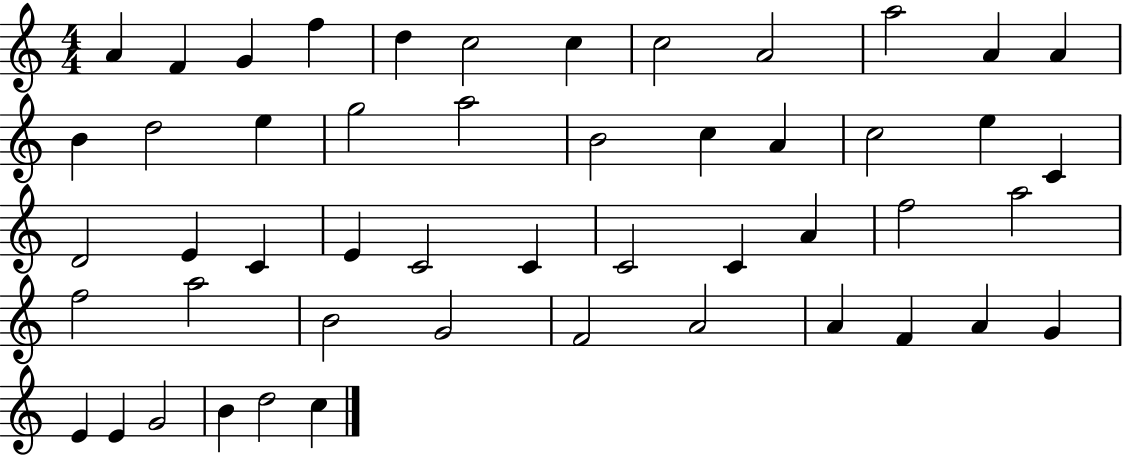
{
  \clef treble
  \numericTimeSignature
  \time 4/4
  \key c \major
  a'4 f'4 g'4 f''4 | d''4 c''2 c''4 | c''2 a'2 | a''2 a'4 a'4 | \break b'4 d''2 e''4 | g''2 a''2 | b'2 c''4 a'4 | c''2 e''4 c'4 | \break d'2 e'4 c'4 | e'4 c'2 c'4 | c'2 c'4 a'4 | f''2 a''2 | \break f''2 a''2 | b'2 g'2 | f'2 a'2 | a'4 f'4 a'4 g'4 | \break e'4 e'4 g'2 | b'4 d''2 c''4 | \bar "|."
}